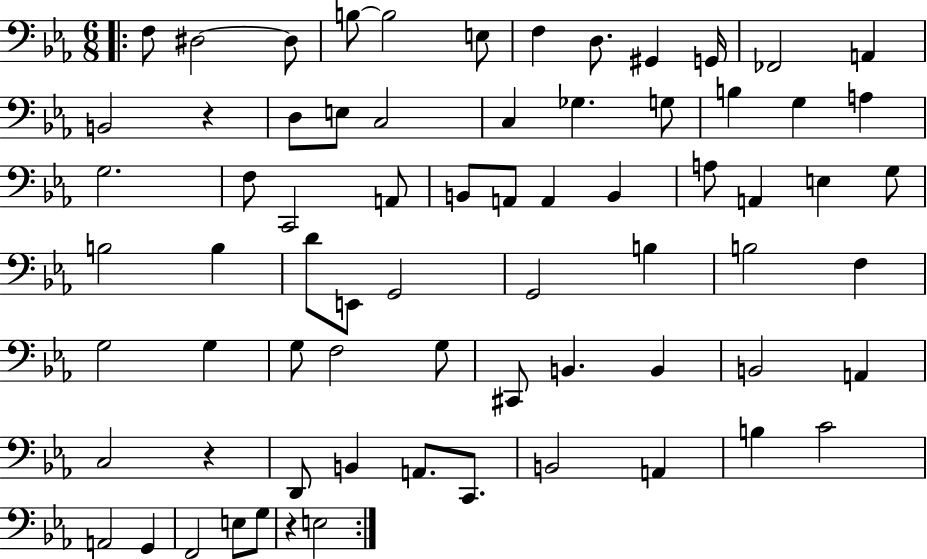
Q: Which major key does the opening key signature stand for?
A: Eb major